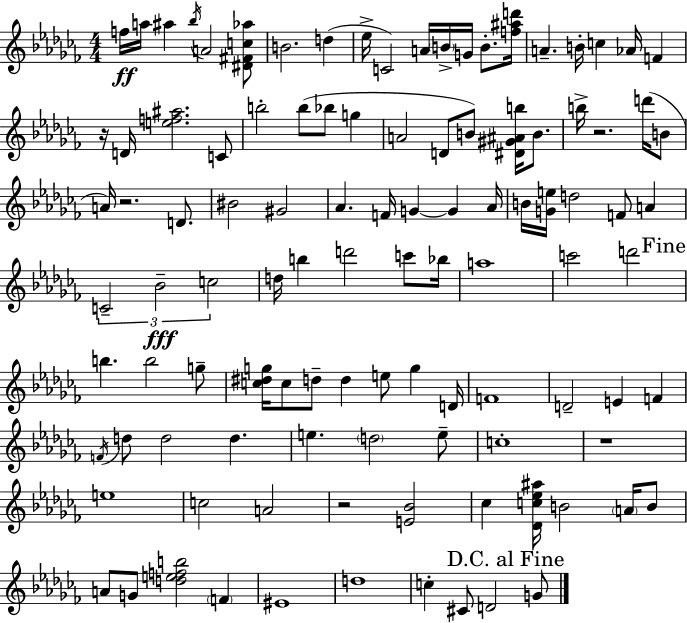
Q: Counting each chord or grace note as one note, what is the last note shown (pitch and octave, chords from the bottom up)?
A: G4